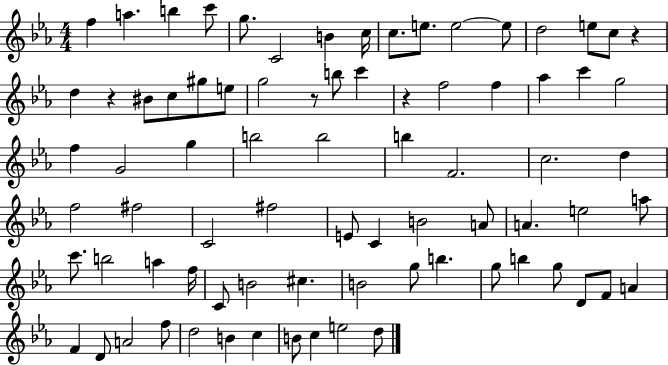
{
  \clef treble
  \numericTimeSignature
  \time 4/4
  \key ees \major
  f''4 a''4. b''4 c'''8 | g''8. c'2 b'4 c''16 | c''8. e''8. e''2~ e''8 | d''2 e''8 c''8 r4 | \break d''4 r4 bis'8 c''8 gis''8 e''8 | g''2 r8 b''8 c'''4 | r4 f''2 f''4 | aes''4 c'''4 g''2 | \break f''4 g'2 g''4 | b''2 b''2 | b''4 f'2. | c''2. d''4 | \break f''2 fis''2 | c'2 fis''2 | e'8 c'4 b'2 a'8 | a'4. e''2 a''8 | \break c'''8. b''2 a''4 f''16 | c'8 b'2 cis''4. | b'2 g''8 b''4. | g''8 b''4 g''8 d'8 f'8 a'4 | \break f'4 d'8 a'2 f''8 | d''2 b'4 c''4 | b'8 c''4 e''2 d''8 | \bar "|."
}